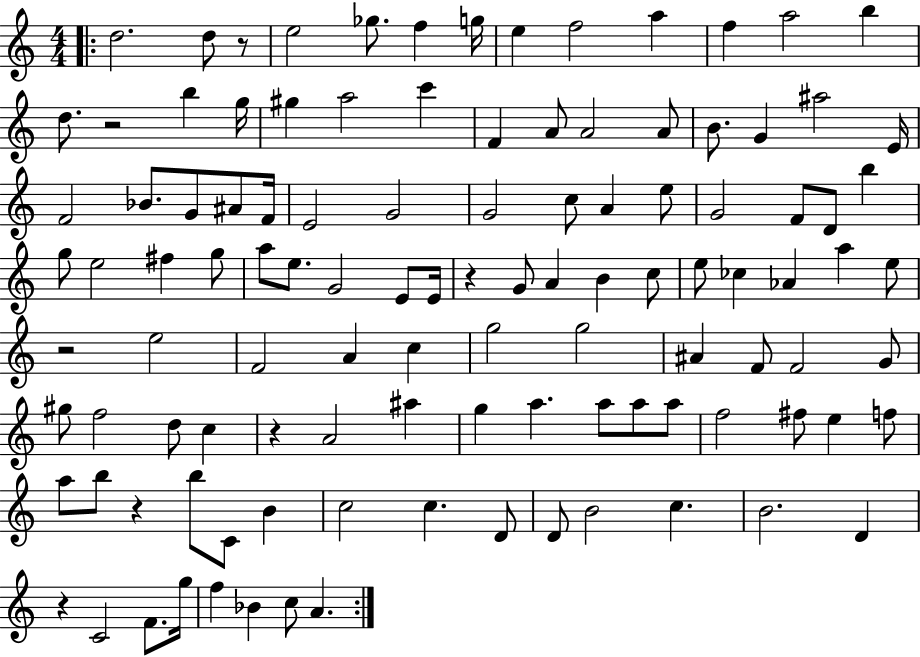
{
  \clef treble
  \numericTimeSignature
  \time 4/4
  \key c \major
  \repeat volta 2 { \bar ".|:" d''2. d''8 r8 | e''2 ges''8. f''4 g''16 | e''4 f''2 a''4 | f''4 a''2 b''4 | \break d''8. r2 b''4 g''16 | gis''4 a''2 c'''4 | f'4 a'8 a'2 a'8 | b'8. g'4 ais''2 e'16 | \break f'2 bes'8. g'8 ais'8 f'16 | e'2 g'2 | g'2 c''8 a'4 e''8 | g'2 f'8 d'8 b''4 | \break g''8 e''2 fis''4 g''8 | a''8 e''8. g'2 e'8 e'16 | r4 g'8 a'4 b'4 c''8 | e''8 ces''4 aes'4 a''4 e''8 | \break r2 e''2 | f'2 a'4 c''4 | g''2 g''2 | ais'4 f'8 f'2 g'8 | \break gis''8 f''2 d''8 c''4 | r4 a'2 ais''4 | g''4 a''4. a''8 a''8 a''8 | f''2 fis''8 e''4 f''8 | \break a''8 b''8 r4 b''8 c'8 b'4 | c''2 c''4. d'8 | d'8 b'2 c''4. | b'2. d'4 | \break r4 c'2 f'8. g''16 | f''4 bes'4 c''8 a'4. | }
}